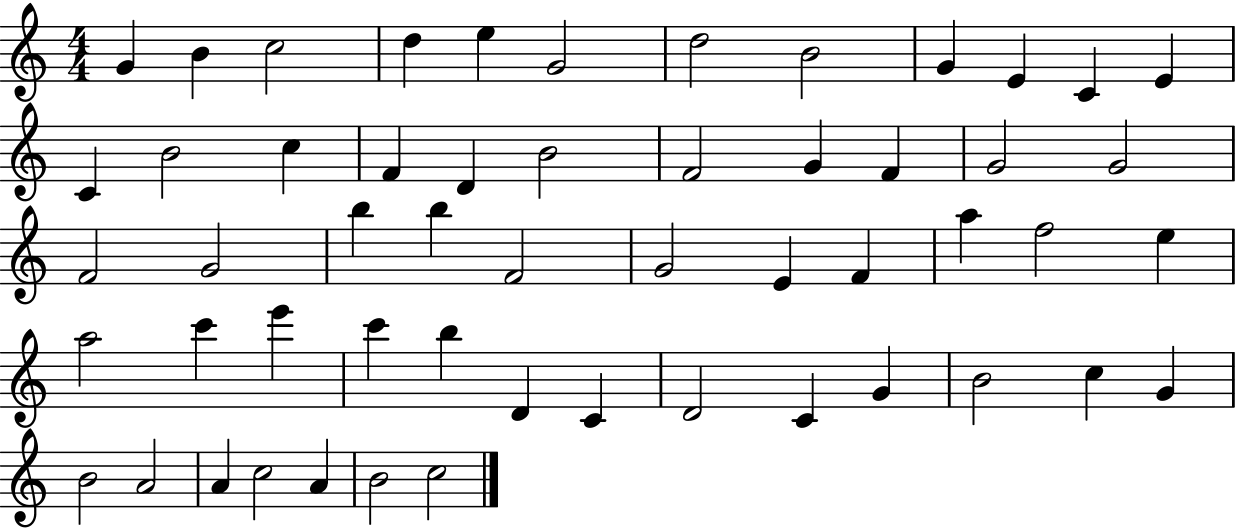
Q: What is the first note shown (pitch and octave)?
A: G4